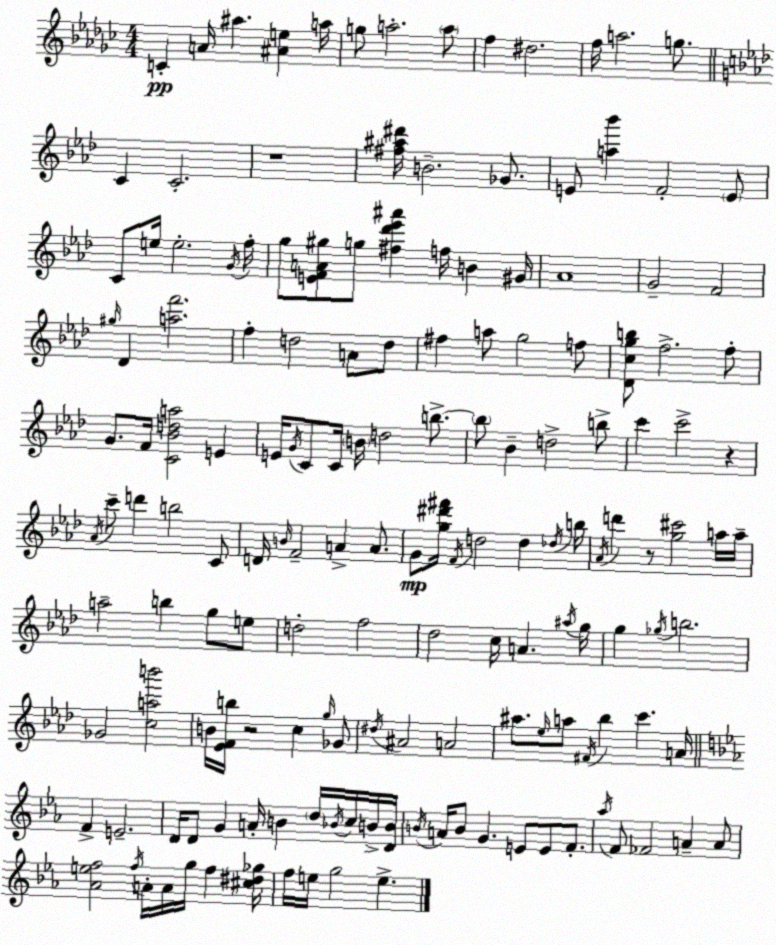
X:1
T:
M:4/4
L:1/8
K:Ebm
!pp!.=C2 =A/2 ^a3 [^A=e]2 =a/2 | =g .=a6 =a | f2 ^d6 | f/2 =a6 =g3/2 ||
K:Fm
C2 .C6 | z8 | [^f^a^d']/2 !tenuto!=B6 _G3/2 | =E [=ab']2 .F4 =E |
C =e/2 .=e6 {/G/2} .f/2 | g [=EF=A^g] =g [^fd'_e'^a']2 =f/2 =B2 ^G/2 | A8 | !tenuto!G4 F4 |
{^g/2} D2 [=af']6 | .f2 =d4 =A =d | ^f2 =a g4 =f | [Dcg=b] !accent!f6 .f |
G3/2 F/2 [CB=d=a]4 =E2 | =E/2 {/G/2} C C/2 =B/2 =d4 !accent!=b3/2- | =b !tenuto!_B2 !accent!=d4 !accent!=b | c'2 !accent!c'4 z2 |
{/A/2} !tenuto!c' =d'2 =b4 C | =D/2 {=B/2} !tenuto!F4 !accent!=A2 =A3/2 | !mp!G [g^d'^f']/2 {/=F/2} =d4 =d2 {/_d/2} =b/2 | {/A/2} =d'2 z [g^c']4 =a/2 !tenuto!=a/2 |
!tenuto!=a4 =b2 g =e | .=d4 f4 | d4 c/2 =A3 {/^a/2} g/2 | g2 {/_g/2} =b6 |
_G4 [c=a=b']4 | =B/2 [EF=b]/2 z4 c2 {g/2} _G | {/^d/2} ^A4 =A4 | ^a3/2 {e/2} =a {/^F/2} b2 c'3 =A/2 ||
K:Eb
!accent!F2 !tenuto!=E6 | D/2 D G2 .=A/2 =B2 d/2 {/_B/2} c/2 !accent!=B/2 [D=B]/2 | {/=B/2} =A/2 =B G3 =E =E .F3/2 | {/a/2} F _F4 !tenuto!=A2 =A |
[A=ef]4 {/f/2} .=A/2 =A/2 g/2 f2 [^c^d_g]/2 | f/2 =e/2 g4 !accent!=e3 |]